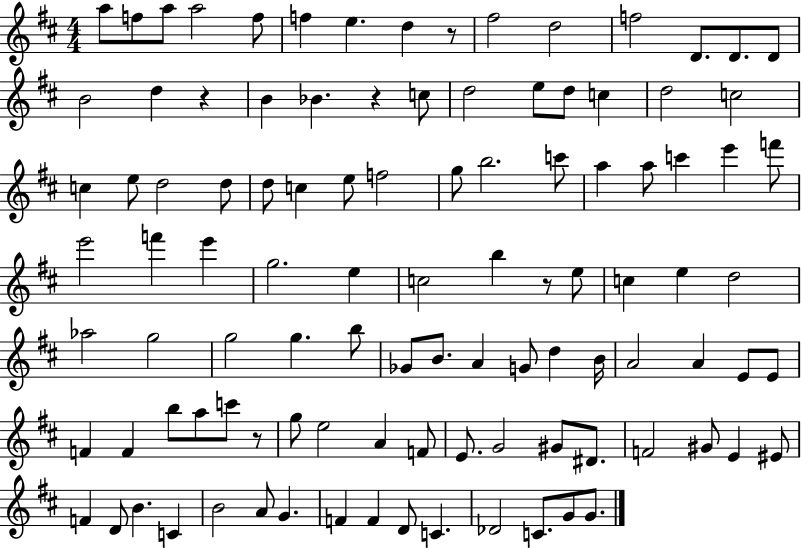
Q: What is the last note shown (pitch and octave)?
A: G4